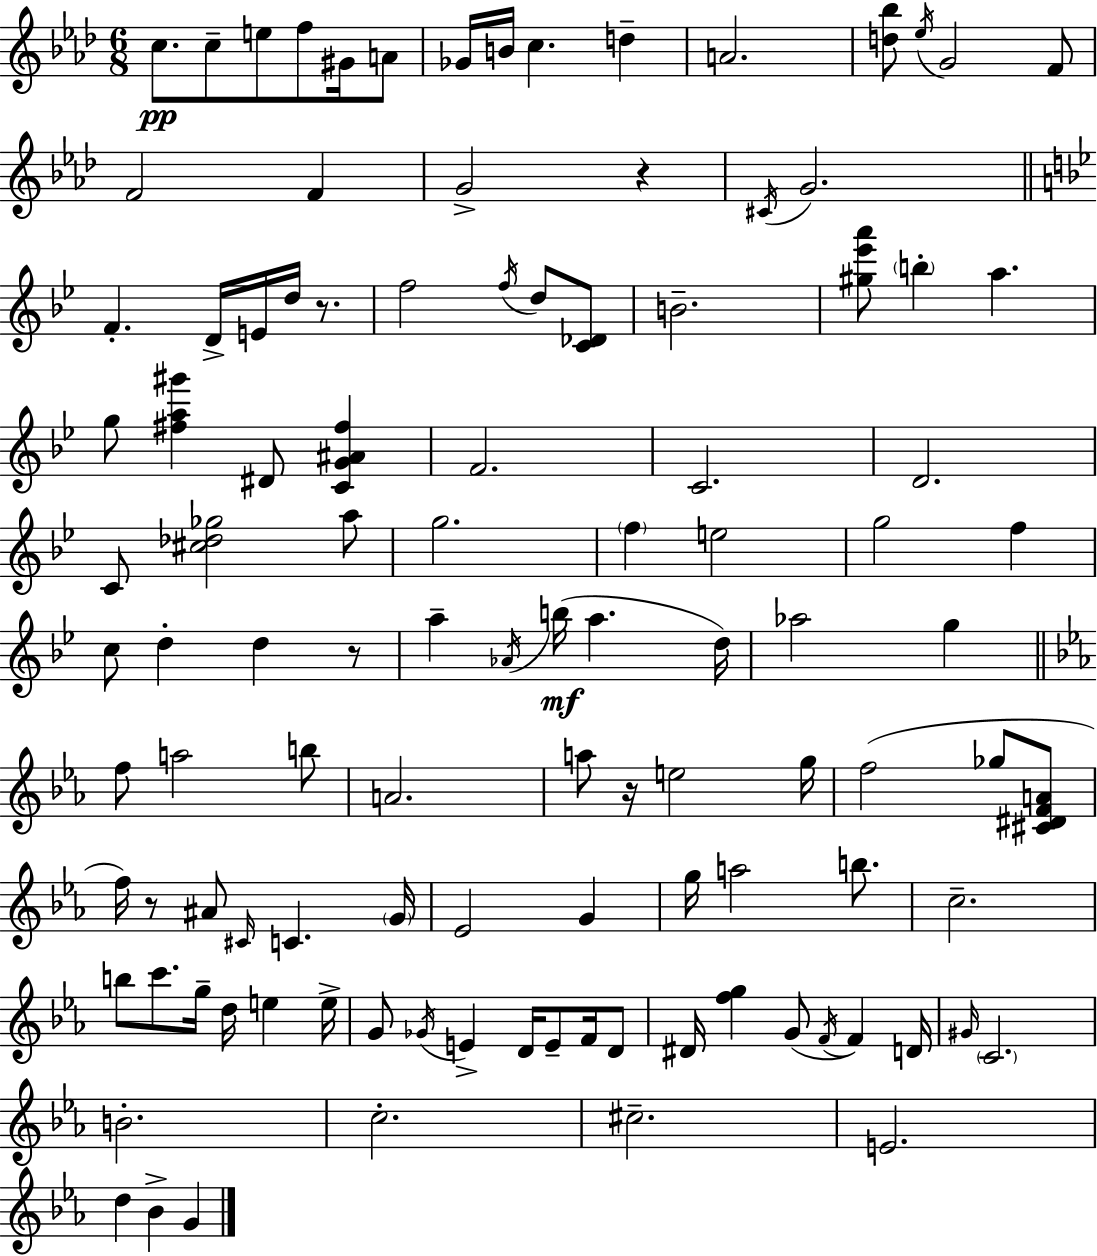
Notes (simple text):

C5/e. C5/e E5/e F5/e G#4/s A4/e Gb4/s B4/s C5/q. D5/q A4/h. [D5,Bb5]/e {Eb5/s} G4/h F4/e F4/h F4/q G4/h R/q {C#4/s} G4/h. F4/q. D4/s E4/s D5/s R/e. F5/h {F5/s} D5/e [C4,Db4]/e B4/h. [G#5,Eb6,A6]/e B5/q A5/q. G5/e [F#5,A5,G#6]/q D#4/e [C4,G4,A#4,F#5]/q F4/h. C4/h. D4/h. C4/e [C#5,Db5,Gb5]/h A5/e G5/h. F5/q E5/h G5/h F5/q C5/e D5/q D5/q R/e A5/q {Ab4/s} B5/s A5/q. D5/s Ab5/h G5/q F5/e A5/h B5/e A4/h. A5/e R/s E5/h G5/s F5/h Gb5/e [C#4,D#4,F4,A4]/e F5/s R/e A#4/e {C#4/s} C4/q. G4/s Eb4/h G4/q G5/s A5/h B5/e. C5/h. B5/e C6/e. G5/s D5/s E5/q E5/s G4/e {Gb4/s} E4/q D4/s E4/e F4/s D4/e D#4/s [F5,G5]/q G4/e {F4/s} F4/q D4/s {G#4/s} C4/h. B4/h. C5/h. C#5/h. E4/h. D5/q Bb4/q G4/q